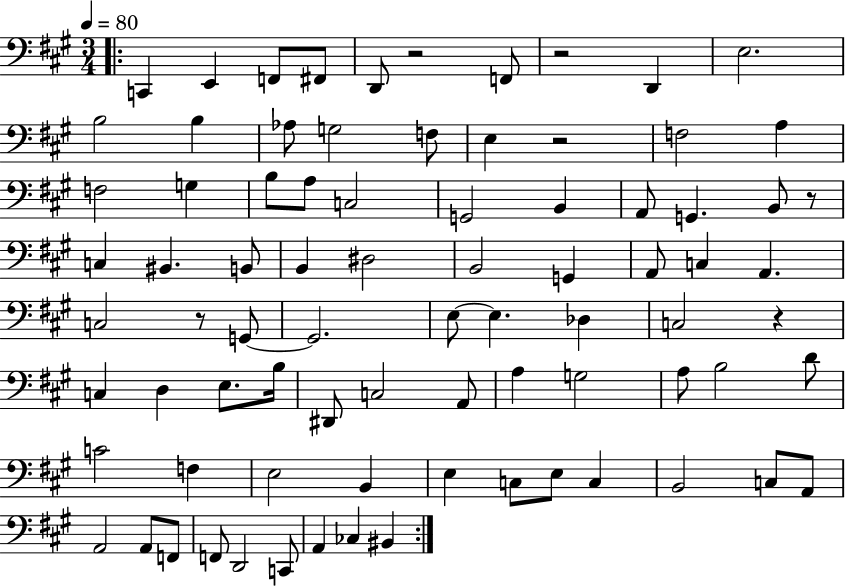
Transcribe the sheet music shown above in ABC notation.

X:1
T:
M:3/4
L:1/8
Q:1/4=80
K:A clef=bass
|: =C,,2 E,,2 =F,, ^F,, | D,, z4 =F,, | z4 D,,2 | E,6 |
B,4 B,2 | _A, =G,4 =F, | E,2 z4 | =F,4 A,2 |
=F,4 =G,2 | B, A, =C,4 | =G,,4 B,,2 | A,, =G,,3 B,, z |
=C,2 ^B,,3 =B,, | B,,2 ^D,4 | B,,4 =G,,2 | A,, =C,2 A,,3 |
=C,4 z =G,,- | =G,,6 | E,- E,3 _D,2 | =C,4 z2 |
=C,2 D,2 E,3/2 B,/2 | ^D,, =C,4 A,, | A,2 =G,4 | A, B,4 D |
=C4 =F,2 | E,4 B,,2 | E,2 =C, E, =C,2 | B,,4 =C, A,, |
A,,4 A,, =F,, | =F,, D,,4 =C,, | A,,2 _C,2 ^B,,2 :|